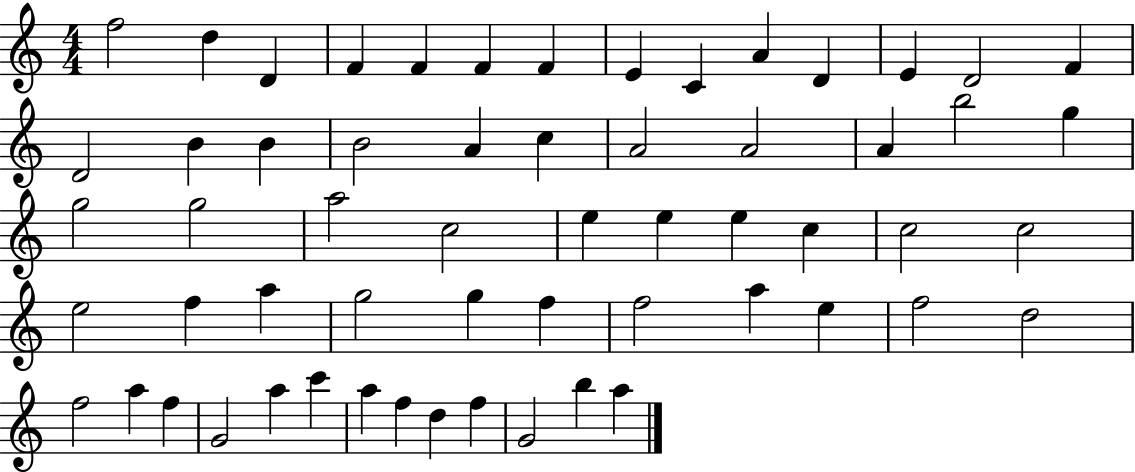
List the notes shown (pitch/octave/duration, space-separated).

F5/h D5/q D4/q F4/q F4/q F4/q F4/q E4/q C4/q A4/q D4/q E4/q D4/h F4/q D4/h B4/q B4/q B4/h A4/q C5/q A4/h A4/h A4/q B5/h G5/q G5/h G5/h A5/h C5/h E5/q E5/q E5/q C5/q C5/h C5/h E5/h F5/q A5/q G5/h G5/q F5/q F5/h A5/q E5/q F5/h D5/h F5/h A5/q F5/q G4/h A5/q C6/q A5/q F5/q D5/q F5/q G4/h B5/q A5/q